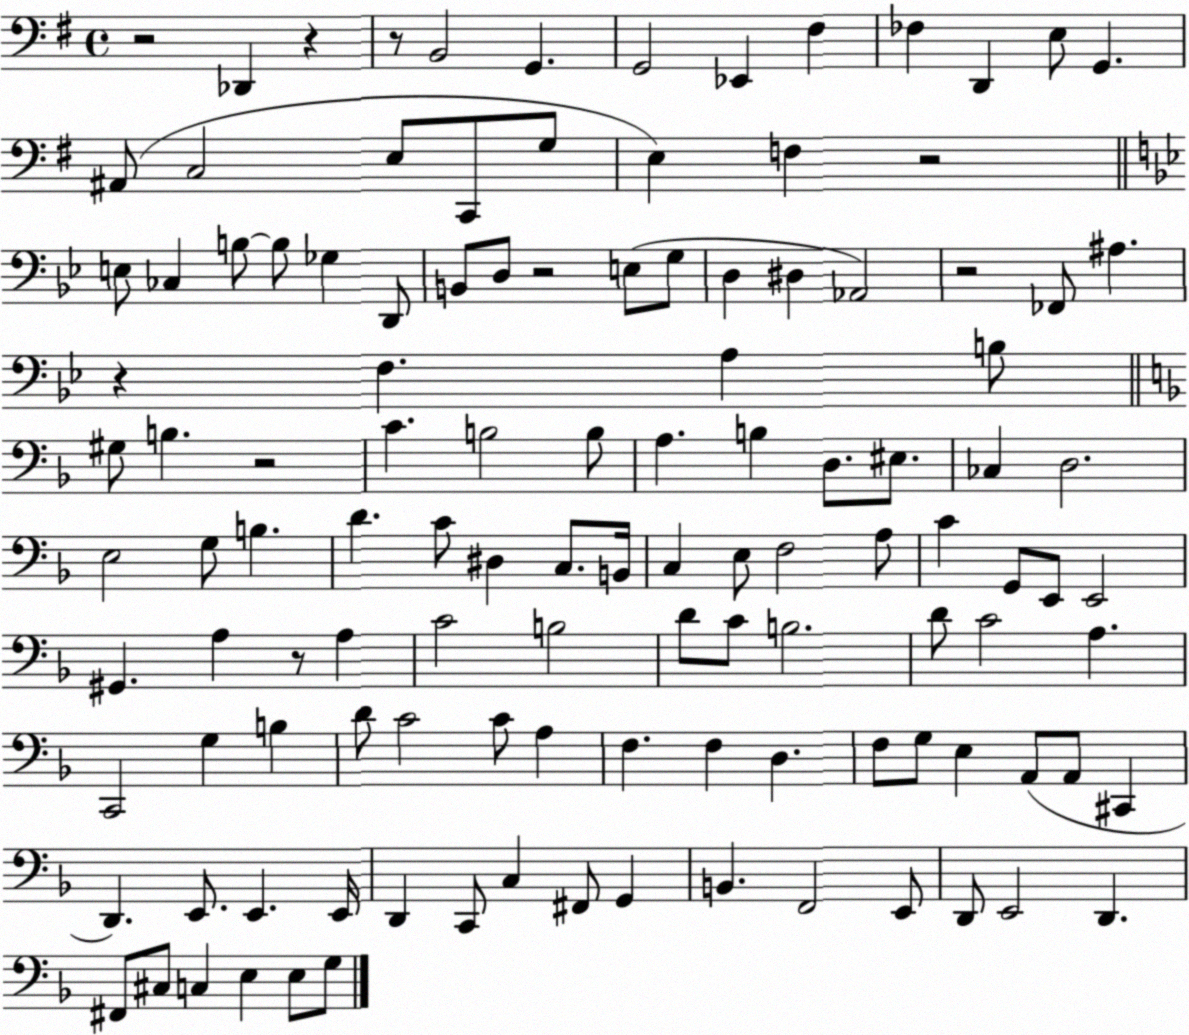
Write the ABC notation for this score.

X:1
T:
M:C
L:1/8
K:G clef=bass
z4 _D,,2 z2 | z B,,4 G,,3 | G,,4 _E,,2 F,2 | _F,2 D,,2 E, G,,3 |
(^A,, C,4 E, C,, G, | E,2) =F,2 z4 ||
K:Gm clef=bass
=E, _C,2 =B,- =B, _G,2 D,, | =B,, D, z4 (=E, G, | D,2 ^D,2 _A,,4) | z4 _F,, ^A,3 |
z2 F,3 A,2 =B, ||
K:F clef=bass
^G, =B,3 z4 | C3 =B,4 =B, | A,3 =B,2 D,3/2 ^E,3/2 | _C,2 D,6 |
E,4 G, =B,3 | D3 C ^D,2 C,3/2 =B,,/2 | C,2 E, F,4 A, | C2 G,, E,, E,,4 |
^G,,3 A,2 z A,2 | C4 =B,4 | D C =B,6 | D C4 A,3 |
C,,4 G,2 =B,2 | D C4 C A,2 | F,3 F,2 D,3 | F, G, E,2 (A,, A,, ^C,,2 |
D,,3) E,,3/2 E,,3 E,,/2 | D,,2 C,, C,2 ^F,, G,,2 | =B,,3 F,,4 E,, | D,, E,,4 D,,3 |
^F,, ^C, =C,2 E,2 E, G, |]